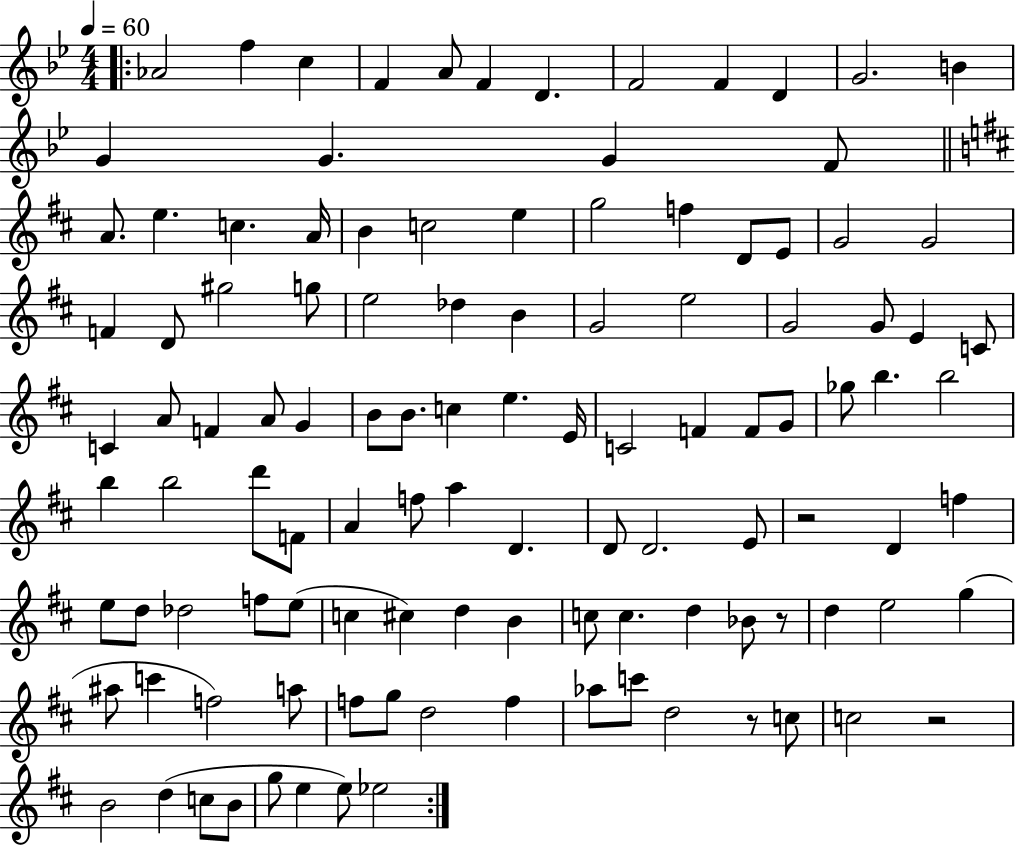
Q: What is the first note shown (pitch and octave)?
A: Ab4